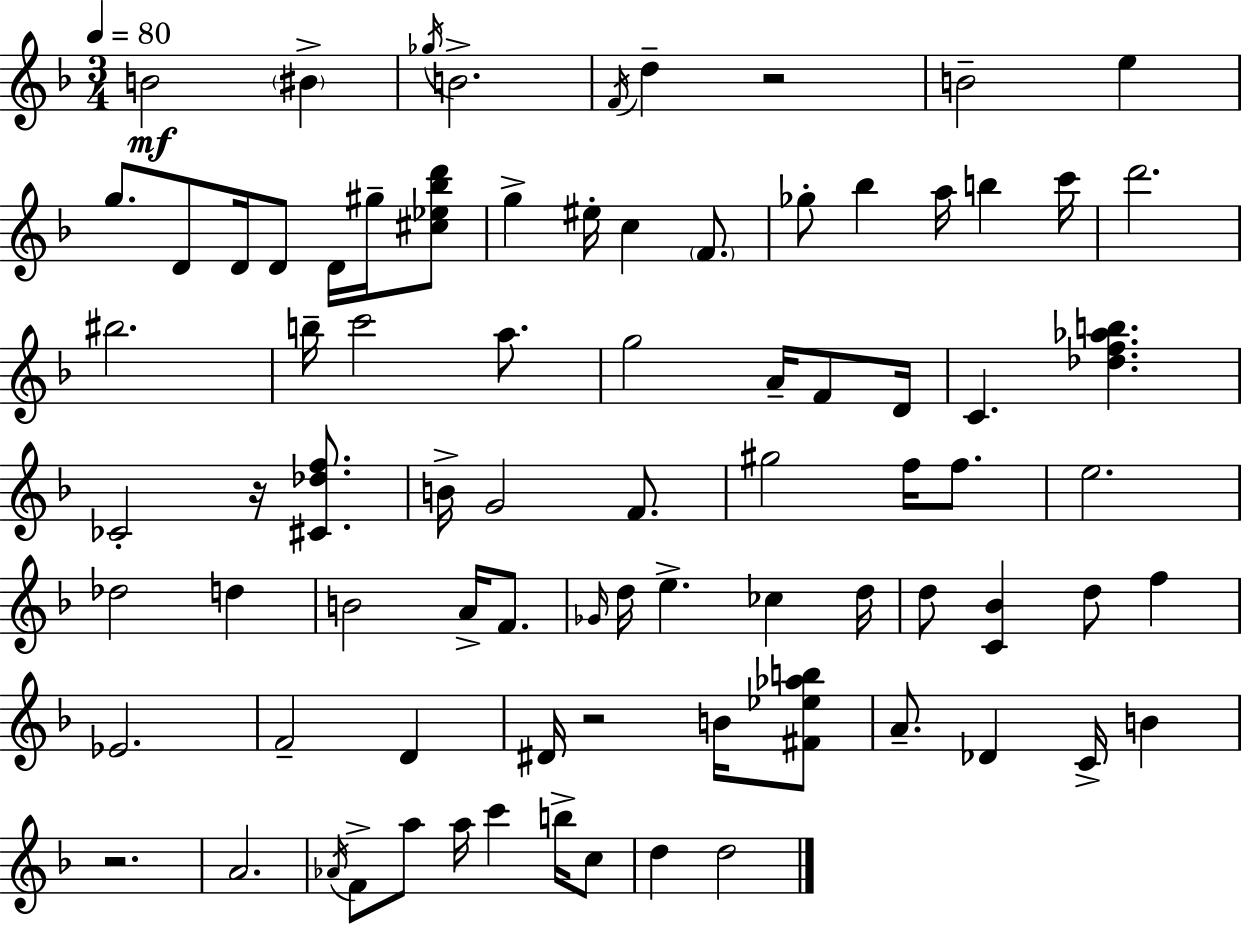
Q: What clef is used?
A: treble